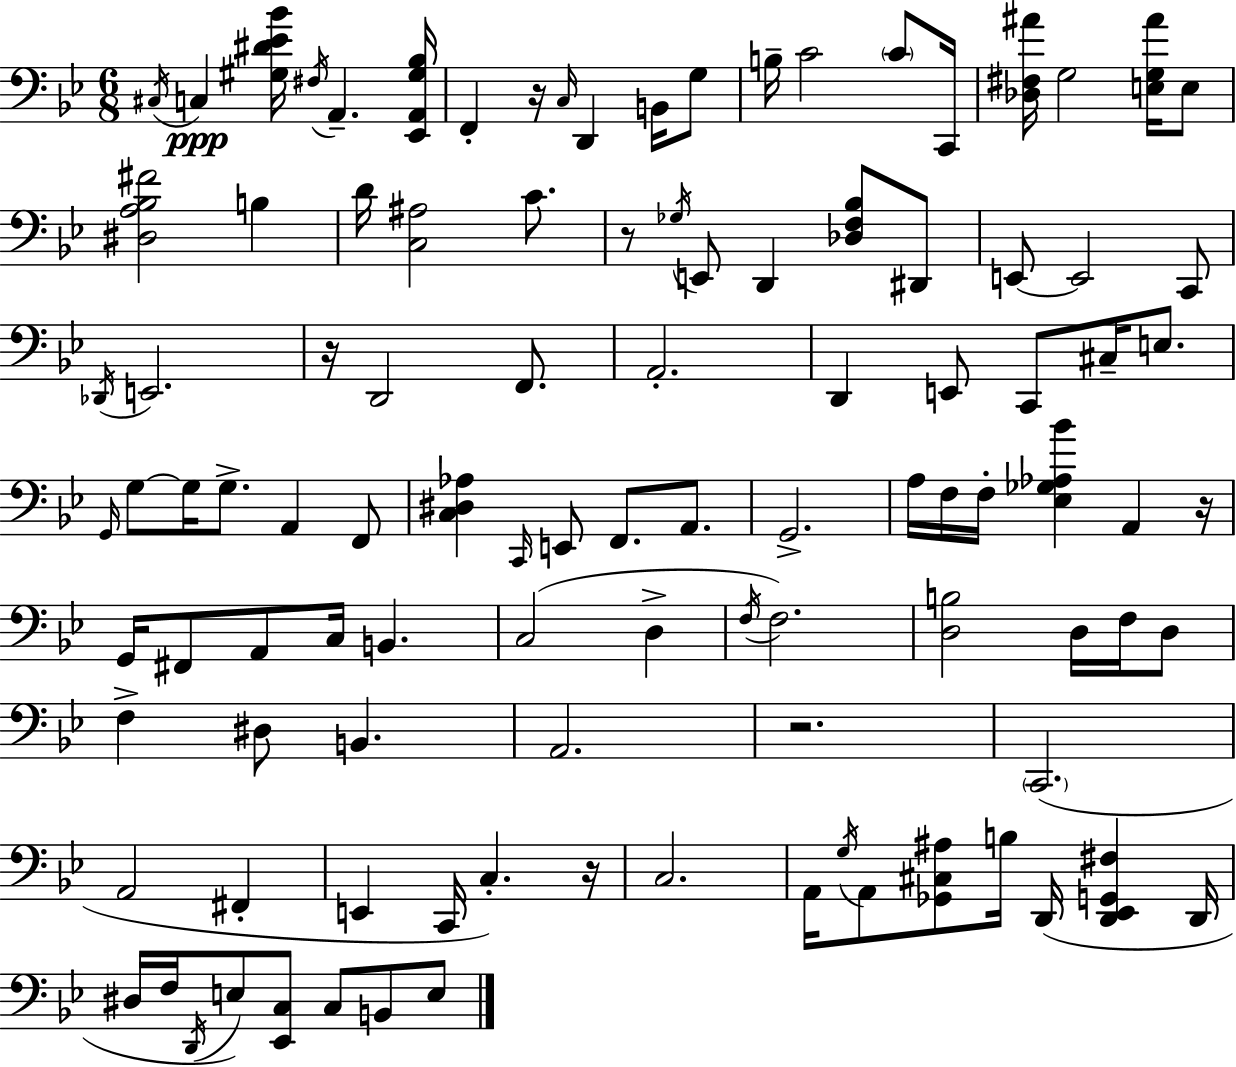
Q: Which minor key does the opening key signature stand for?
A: G minor